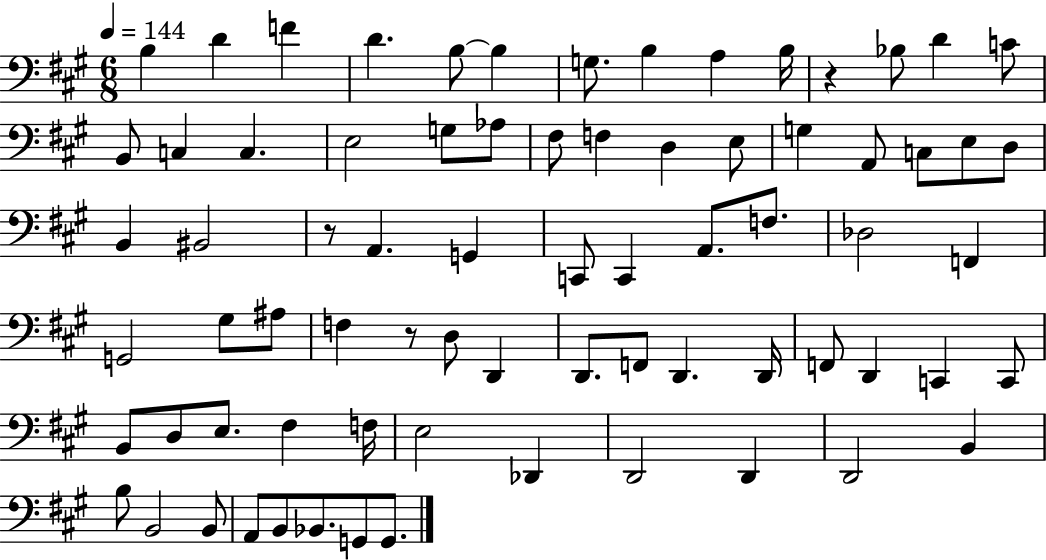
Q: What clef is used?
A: bass